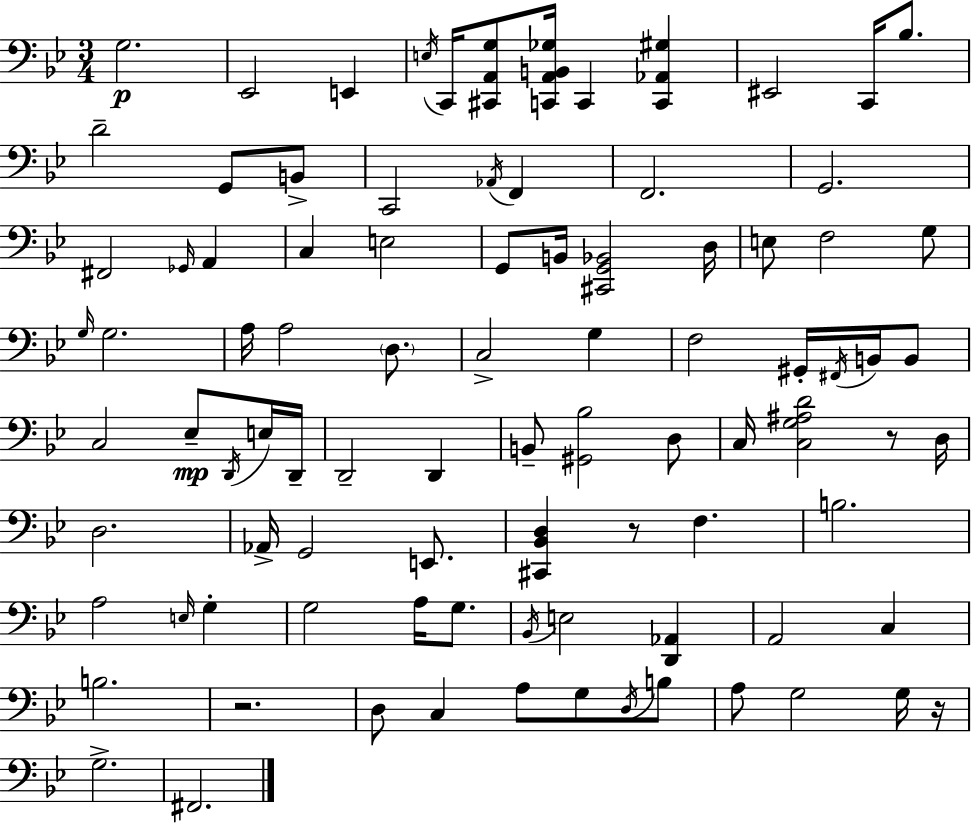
{
  \clef bass
  \numericTimeSignature
  \time 3/4
  \key g \minor
  g2.\p | ees,2 e,4 | \acciaccatura { e16 } c,16 <cis, a, g>8 <c, a, b, ges>16 c,4 <c, aes, gis>4 | eis,2 c,16 bes8. | \break d'2-- g,8 b,8-> | c,2 \acciaccatura { aes,16 } f,4 | f,2. | g,2. | \break fis,2 \grace { ges,16 } a,4 | c4 e2 | g,8 b,16 <cis, g, bes,>2 d16 | e8 f2 g8 | \break \grace { g16 } g2. | a16 a2 \parenthesize d8. | c2-> g4 | f2 gis,16-. \acciaccatura { fis,16 } b,16 b,8 | \break c2 ees8--\mp \acciaccatura { d,16 } e16 d,16-- | d,2-- d,4 | b,8-- <gis, bes>2 d8 | c16 <c g ais d'>2 r8 d16 | \break d2. | aes,16-> g,2 e,8. | <cis, bes, d>4 r8 f4. | b2. | \break a2 \grace { e16 } g4-. | g2 a16 g8. | \acciaccatura { bes,16 } e2 <d, aes,>4 | a,2 c4 | \break b2. | r2. | d8 c4 a8 g8 \acciaccatura { d16 } b8 | a8 g2 g16 r16 | \break g2.-> | fis,2. | \bar "|."
}